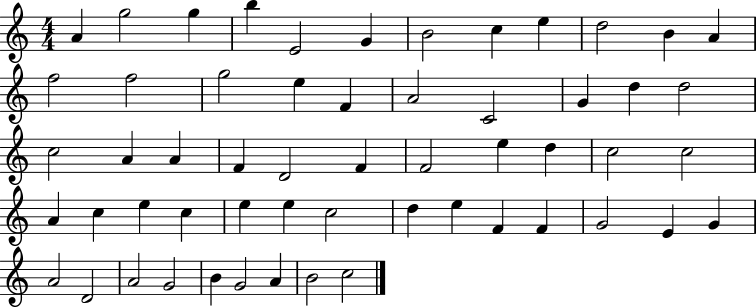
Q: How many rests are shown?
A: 0